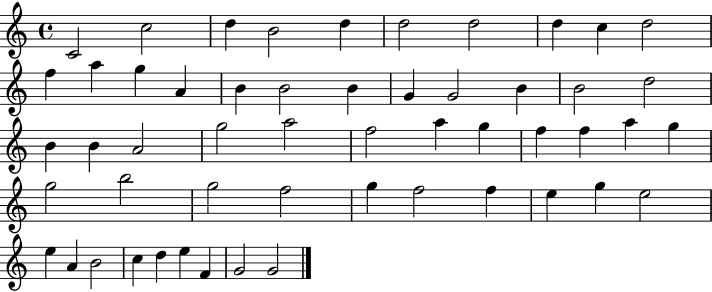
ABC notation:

X:1
T:
M:C
L:1/8
K:C
C4 c4 | d2 B4 d2 | d4 d4 | d2 c2 d4 |
f2 a2 g2 A2 | B2 B4 B2 | G2 G4 B2 | B4 d4 |
B2 B2 A4 | g4 a4 | f4 a2 g2 | f2 f2 a2 g2 |
g4 b4 | g4 f4 | g2 f4 f2 | e2 g2 e4 |
e2 A2 B4 | c2 d2 e2 F2 | G4 G4 |]